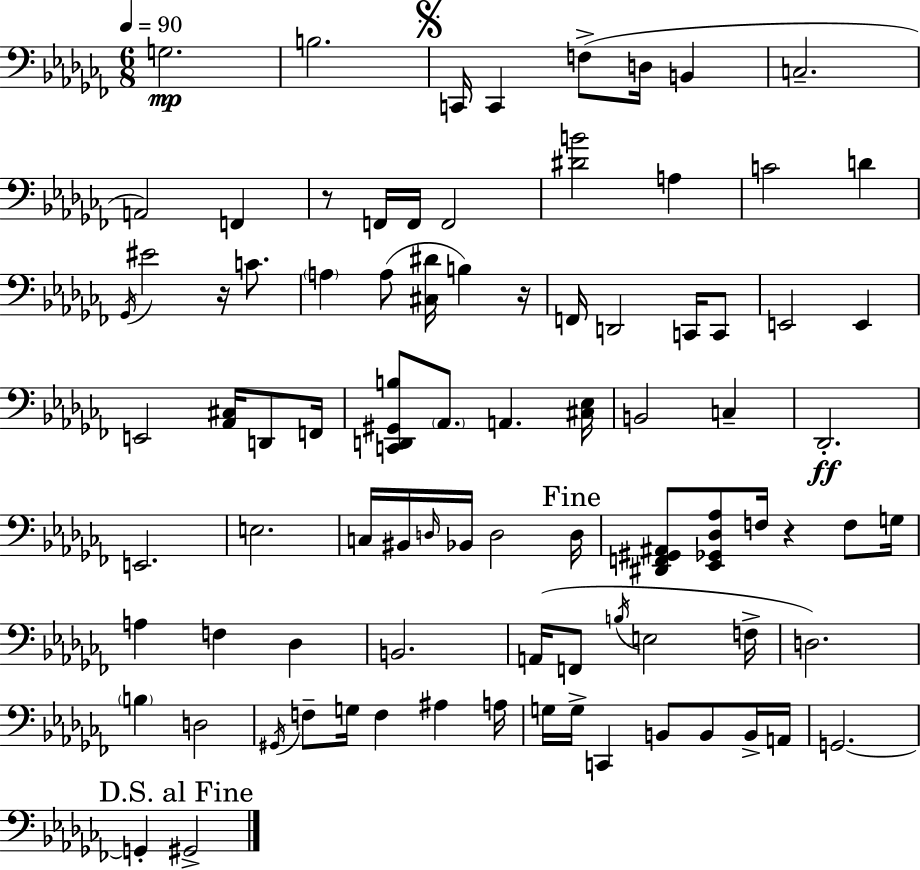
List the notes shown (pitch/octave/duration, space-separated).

G3/h. B3/h. C2/s C2/q F3/e D3/s B2/q C3/h. A2/h F2/q R/e F2/s F2/s F2/h [D#4,B4]/h A3/q C4/h D4/q {Gb2/s} E#4/h R/s C4/e. A3/q A3/e [C#3,D#4]/s B3/q R/s F2/s D2/h C2/s C2/e E2/h E2/q E2/h [Ab2,C#3]/s D2/e F2/s [C2,D2,G#2,B3]/e Ab2/e. A2/q. [C#3,Eb3]/s B2/h C3/q Db2/h. E2/h. E3/h. C3/s B#2/s {D3/s} Bb2/s D3/h D3/s [D#2,F2,G#2,A#2]/e [Eb2,Gb2,Db3,Ab3]/e F3/s R/q F3/e G3/s A3/q F3/q Db3/q B2/h. A2/s F2/e {B3/s} E3/h F3/s D3/h. B3/q D3/h {G#2/s} F3/e G3/s F3/q A#3/q A3/s G3/s G3/s C2/q B2/e B2/e B2/s A2/s G2/h. G2/q G#2/h